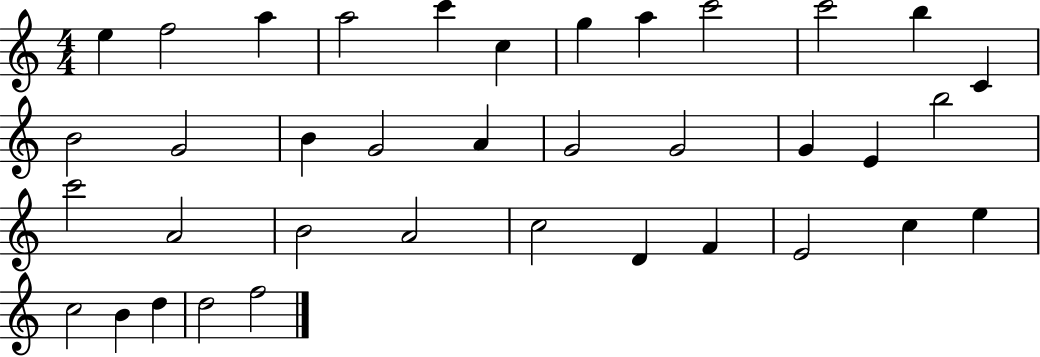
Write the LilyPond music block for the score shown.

{
  \clef treble
  \numericTimeSignature
  \time 4/4
  \key c \major
  e''4 f''2 a''4 | a''2 c'''4 c''4 | g''4 a''4 c'''2 | c'''2 b''4 c'4 | \break b'2 g'2 | b'4 g'2 a'4 | g'2 g'2 | g'4 e'4 b''2 | \break c'''2 a'2 | b'2 a'2 | c''2 d'4 f'4 | e'2 c''4 e''4 | \break c''2 b'4 d''4 | d''2 f''2 | \bar "|."
}